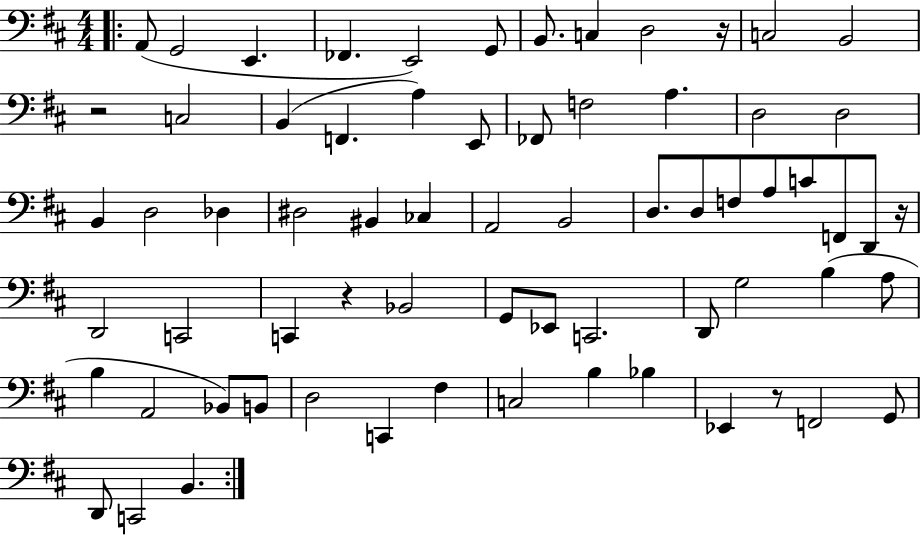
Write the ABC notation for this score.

X:1
T:
M:4/4
L:1/8
K:D clef=bass
|: (A,, G,,4 E,,3 | _F,,3 E,,4) G,, | B,,3/2 =C,2 D,4 z/2 | =C,4 B,,4 |
z4 =C,4 | (B,,2 =F,,3 A,2) E,, | _F,, =F,4 A,3 | D,4 D,4 |
B,,2 D,4 _D,2 | ^D,4 ^B,,2 _C,2 | A,,4 B,,4 | D,3/2 D, =F, A, =C =F,, D,, z/2 |
D,,4 =C,,4 | =C,,2 z2 _B,,4 | G,, _E,, =C,,6 | D,, G,4 (B,2 A, |
B,2 A,,4 _B,,) =B,, | D,4 =C,,2 F,2 | =C,4 B,2 _B,2 | _E,,2 z =F,,4 G,, |
D,, =C,,4 B,,3 :|